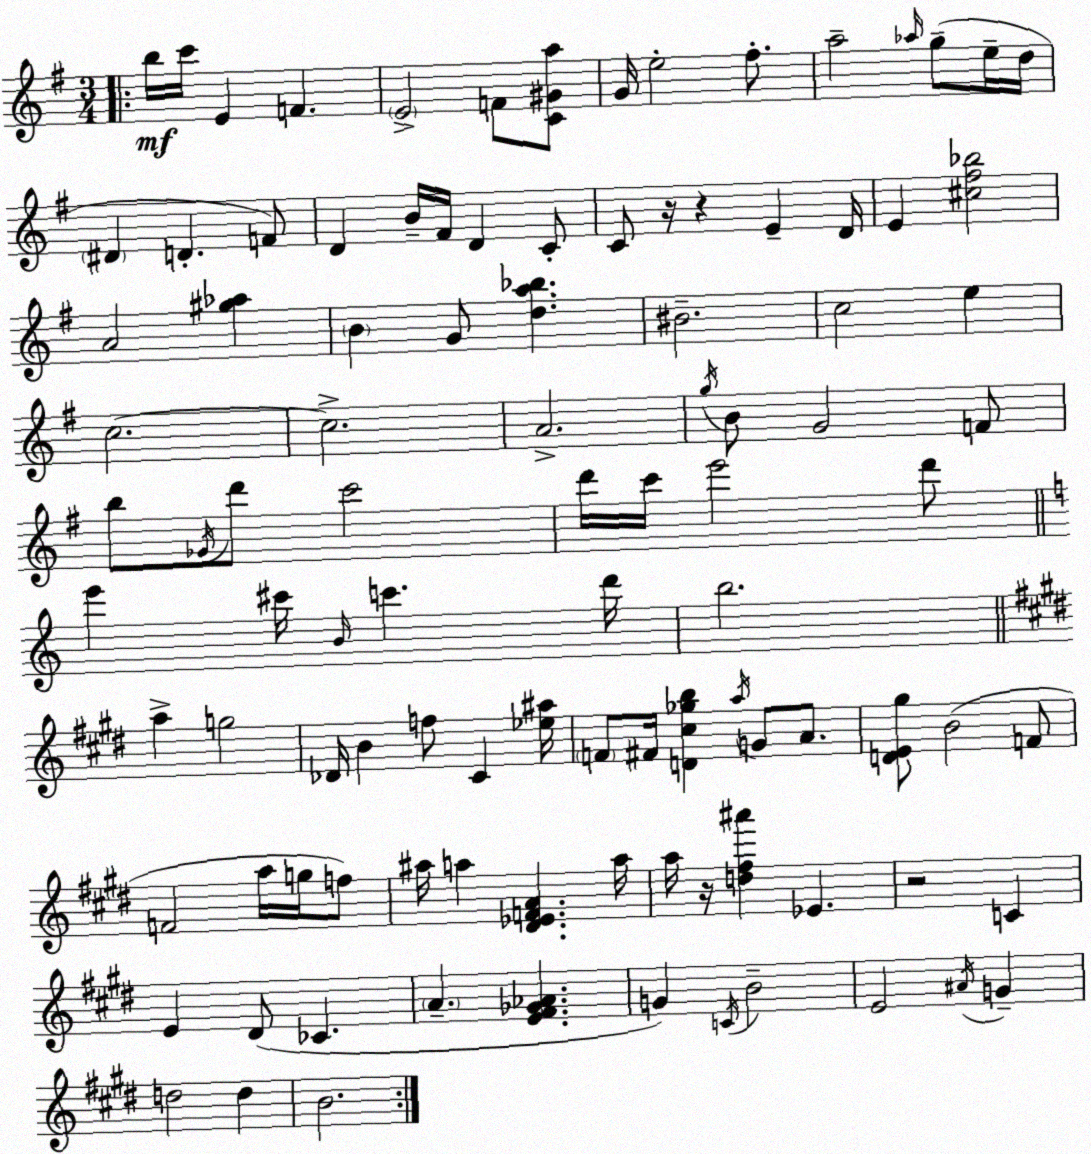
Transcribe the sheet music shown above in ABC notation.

X:1
T:
M:3/4
L:1/8
K:Em
|: !mf!b/2 c'/2 E2 =F3 | !accent!E4 =F [C^Ga] | G/2 .e4 .f3/2 | !tenuto!a4 {_a/2} (!tenuto!g !tenuto!e/2 d/2 |
^D2 .=D3 =F) | D2 !tenuto!B/2 F/2 D2 .C | C z/2 z2 !tenuto!E2 D/2 | E2 [^cf_b]4 |
A4 [^g_a]2 | B2 G [da_b]3 | !tenuto!^B6 | c4 e2 |
c6- | !accent!c6 | !accent!A6 | {/g/2} B G4 =F |
b {/_G/2} d' c'4 | d'/2 c'/2 e'4 d' ||
K:C
e'2 ^c'/2 {B/2} =c'3 d'/2 | b6 ||
K:E
!accent!a2 =g4 | _D/2 B2 =f C2 [_e^a]/2 | =F ^F/2 [=Dc_gb]2 {/a/2} =G A3/2 | [=DEg] (B4 =F |
=F4 a/2 =g/2 =f) | ^a/2 =a2 [D_E=F=A]3 =a/2 | a/2 z/2 [=df^a']2 _E3 | z4 =C2 |
E2 (D _C3 | !tenuto!A3 [EF_G_A]3 | =G2) {/=C/2} !tenuto!B4 | E4 {/^A/2} !tenuto!=G2 |
=d4 =d2 | B6 :|